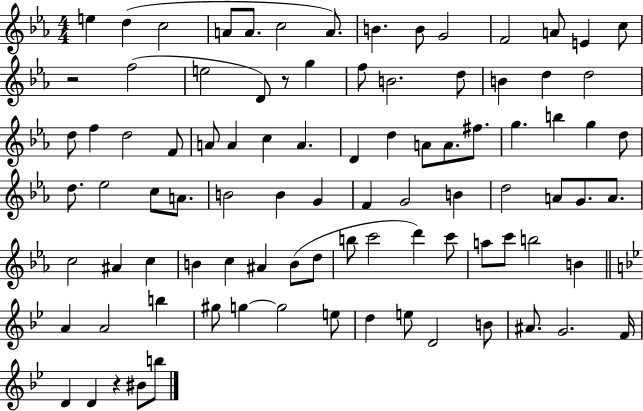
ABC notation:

X:1
T:
M:4/4
L:1/8
K:Eb
=e2 (d2 c4 | =A =A3/2 c4 =A3/2) | =B3 =B G4 | F4 =A =E2 c |
z4 (f4 | =e4 D) z g2 | f =B6 d | =B2 d2 d4 |
d f2 d4 F | =A =A2 c2 =A3 | D2 d2 =A =A3/2 ^f3/2 | g3 =b2 g2 d |
d3/2 e4 c =A3/2 | =B4 =B2 G2 | F2 G4 =B2 | d4 =A G3/2 =A3/2 |
c4 ^A2 c2 | =B2 c2 ^A2 (=B d | =b c'4 d'2) c' | =a c' =b4 =B2 ||
K:Bb
A2 A4 =b2 | ^g =g2- =g4 =e | d2 =e D4 =B | ^A3/2 G6 F/2 |
D2 D2 z2 ^B =b |]